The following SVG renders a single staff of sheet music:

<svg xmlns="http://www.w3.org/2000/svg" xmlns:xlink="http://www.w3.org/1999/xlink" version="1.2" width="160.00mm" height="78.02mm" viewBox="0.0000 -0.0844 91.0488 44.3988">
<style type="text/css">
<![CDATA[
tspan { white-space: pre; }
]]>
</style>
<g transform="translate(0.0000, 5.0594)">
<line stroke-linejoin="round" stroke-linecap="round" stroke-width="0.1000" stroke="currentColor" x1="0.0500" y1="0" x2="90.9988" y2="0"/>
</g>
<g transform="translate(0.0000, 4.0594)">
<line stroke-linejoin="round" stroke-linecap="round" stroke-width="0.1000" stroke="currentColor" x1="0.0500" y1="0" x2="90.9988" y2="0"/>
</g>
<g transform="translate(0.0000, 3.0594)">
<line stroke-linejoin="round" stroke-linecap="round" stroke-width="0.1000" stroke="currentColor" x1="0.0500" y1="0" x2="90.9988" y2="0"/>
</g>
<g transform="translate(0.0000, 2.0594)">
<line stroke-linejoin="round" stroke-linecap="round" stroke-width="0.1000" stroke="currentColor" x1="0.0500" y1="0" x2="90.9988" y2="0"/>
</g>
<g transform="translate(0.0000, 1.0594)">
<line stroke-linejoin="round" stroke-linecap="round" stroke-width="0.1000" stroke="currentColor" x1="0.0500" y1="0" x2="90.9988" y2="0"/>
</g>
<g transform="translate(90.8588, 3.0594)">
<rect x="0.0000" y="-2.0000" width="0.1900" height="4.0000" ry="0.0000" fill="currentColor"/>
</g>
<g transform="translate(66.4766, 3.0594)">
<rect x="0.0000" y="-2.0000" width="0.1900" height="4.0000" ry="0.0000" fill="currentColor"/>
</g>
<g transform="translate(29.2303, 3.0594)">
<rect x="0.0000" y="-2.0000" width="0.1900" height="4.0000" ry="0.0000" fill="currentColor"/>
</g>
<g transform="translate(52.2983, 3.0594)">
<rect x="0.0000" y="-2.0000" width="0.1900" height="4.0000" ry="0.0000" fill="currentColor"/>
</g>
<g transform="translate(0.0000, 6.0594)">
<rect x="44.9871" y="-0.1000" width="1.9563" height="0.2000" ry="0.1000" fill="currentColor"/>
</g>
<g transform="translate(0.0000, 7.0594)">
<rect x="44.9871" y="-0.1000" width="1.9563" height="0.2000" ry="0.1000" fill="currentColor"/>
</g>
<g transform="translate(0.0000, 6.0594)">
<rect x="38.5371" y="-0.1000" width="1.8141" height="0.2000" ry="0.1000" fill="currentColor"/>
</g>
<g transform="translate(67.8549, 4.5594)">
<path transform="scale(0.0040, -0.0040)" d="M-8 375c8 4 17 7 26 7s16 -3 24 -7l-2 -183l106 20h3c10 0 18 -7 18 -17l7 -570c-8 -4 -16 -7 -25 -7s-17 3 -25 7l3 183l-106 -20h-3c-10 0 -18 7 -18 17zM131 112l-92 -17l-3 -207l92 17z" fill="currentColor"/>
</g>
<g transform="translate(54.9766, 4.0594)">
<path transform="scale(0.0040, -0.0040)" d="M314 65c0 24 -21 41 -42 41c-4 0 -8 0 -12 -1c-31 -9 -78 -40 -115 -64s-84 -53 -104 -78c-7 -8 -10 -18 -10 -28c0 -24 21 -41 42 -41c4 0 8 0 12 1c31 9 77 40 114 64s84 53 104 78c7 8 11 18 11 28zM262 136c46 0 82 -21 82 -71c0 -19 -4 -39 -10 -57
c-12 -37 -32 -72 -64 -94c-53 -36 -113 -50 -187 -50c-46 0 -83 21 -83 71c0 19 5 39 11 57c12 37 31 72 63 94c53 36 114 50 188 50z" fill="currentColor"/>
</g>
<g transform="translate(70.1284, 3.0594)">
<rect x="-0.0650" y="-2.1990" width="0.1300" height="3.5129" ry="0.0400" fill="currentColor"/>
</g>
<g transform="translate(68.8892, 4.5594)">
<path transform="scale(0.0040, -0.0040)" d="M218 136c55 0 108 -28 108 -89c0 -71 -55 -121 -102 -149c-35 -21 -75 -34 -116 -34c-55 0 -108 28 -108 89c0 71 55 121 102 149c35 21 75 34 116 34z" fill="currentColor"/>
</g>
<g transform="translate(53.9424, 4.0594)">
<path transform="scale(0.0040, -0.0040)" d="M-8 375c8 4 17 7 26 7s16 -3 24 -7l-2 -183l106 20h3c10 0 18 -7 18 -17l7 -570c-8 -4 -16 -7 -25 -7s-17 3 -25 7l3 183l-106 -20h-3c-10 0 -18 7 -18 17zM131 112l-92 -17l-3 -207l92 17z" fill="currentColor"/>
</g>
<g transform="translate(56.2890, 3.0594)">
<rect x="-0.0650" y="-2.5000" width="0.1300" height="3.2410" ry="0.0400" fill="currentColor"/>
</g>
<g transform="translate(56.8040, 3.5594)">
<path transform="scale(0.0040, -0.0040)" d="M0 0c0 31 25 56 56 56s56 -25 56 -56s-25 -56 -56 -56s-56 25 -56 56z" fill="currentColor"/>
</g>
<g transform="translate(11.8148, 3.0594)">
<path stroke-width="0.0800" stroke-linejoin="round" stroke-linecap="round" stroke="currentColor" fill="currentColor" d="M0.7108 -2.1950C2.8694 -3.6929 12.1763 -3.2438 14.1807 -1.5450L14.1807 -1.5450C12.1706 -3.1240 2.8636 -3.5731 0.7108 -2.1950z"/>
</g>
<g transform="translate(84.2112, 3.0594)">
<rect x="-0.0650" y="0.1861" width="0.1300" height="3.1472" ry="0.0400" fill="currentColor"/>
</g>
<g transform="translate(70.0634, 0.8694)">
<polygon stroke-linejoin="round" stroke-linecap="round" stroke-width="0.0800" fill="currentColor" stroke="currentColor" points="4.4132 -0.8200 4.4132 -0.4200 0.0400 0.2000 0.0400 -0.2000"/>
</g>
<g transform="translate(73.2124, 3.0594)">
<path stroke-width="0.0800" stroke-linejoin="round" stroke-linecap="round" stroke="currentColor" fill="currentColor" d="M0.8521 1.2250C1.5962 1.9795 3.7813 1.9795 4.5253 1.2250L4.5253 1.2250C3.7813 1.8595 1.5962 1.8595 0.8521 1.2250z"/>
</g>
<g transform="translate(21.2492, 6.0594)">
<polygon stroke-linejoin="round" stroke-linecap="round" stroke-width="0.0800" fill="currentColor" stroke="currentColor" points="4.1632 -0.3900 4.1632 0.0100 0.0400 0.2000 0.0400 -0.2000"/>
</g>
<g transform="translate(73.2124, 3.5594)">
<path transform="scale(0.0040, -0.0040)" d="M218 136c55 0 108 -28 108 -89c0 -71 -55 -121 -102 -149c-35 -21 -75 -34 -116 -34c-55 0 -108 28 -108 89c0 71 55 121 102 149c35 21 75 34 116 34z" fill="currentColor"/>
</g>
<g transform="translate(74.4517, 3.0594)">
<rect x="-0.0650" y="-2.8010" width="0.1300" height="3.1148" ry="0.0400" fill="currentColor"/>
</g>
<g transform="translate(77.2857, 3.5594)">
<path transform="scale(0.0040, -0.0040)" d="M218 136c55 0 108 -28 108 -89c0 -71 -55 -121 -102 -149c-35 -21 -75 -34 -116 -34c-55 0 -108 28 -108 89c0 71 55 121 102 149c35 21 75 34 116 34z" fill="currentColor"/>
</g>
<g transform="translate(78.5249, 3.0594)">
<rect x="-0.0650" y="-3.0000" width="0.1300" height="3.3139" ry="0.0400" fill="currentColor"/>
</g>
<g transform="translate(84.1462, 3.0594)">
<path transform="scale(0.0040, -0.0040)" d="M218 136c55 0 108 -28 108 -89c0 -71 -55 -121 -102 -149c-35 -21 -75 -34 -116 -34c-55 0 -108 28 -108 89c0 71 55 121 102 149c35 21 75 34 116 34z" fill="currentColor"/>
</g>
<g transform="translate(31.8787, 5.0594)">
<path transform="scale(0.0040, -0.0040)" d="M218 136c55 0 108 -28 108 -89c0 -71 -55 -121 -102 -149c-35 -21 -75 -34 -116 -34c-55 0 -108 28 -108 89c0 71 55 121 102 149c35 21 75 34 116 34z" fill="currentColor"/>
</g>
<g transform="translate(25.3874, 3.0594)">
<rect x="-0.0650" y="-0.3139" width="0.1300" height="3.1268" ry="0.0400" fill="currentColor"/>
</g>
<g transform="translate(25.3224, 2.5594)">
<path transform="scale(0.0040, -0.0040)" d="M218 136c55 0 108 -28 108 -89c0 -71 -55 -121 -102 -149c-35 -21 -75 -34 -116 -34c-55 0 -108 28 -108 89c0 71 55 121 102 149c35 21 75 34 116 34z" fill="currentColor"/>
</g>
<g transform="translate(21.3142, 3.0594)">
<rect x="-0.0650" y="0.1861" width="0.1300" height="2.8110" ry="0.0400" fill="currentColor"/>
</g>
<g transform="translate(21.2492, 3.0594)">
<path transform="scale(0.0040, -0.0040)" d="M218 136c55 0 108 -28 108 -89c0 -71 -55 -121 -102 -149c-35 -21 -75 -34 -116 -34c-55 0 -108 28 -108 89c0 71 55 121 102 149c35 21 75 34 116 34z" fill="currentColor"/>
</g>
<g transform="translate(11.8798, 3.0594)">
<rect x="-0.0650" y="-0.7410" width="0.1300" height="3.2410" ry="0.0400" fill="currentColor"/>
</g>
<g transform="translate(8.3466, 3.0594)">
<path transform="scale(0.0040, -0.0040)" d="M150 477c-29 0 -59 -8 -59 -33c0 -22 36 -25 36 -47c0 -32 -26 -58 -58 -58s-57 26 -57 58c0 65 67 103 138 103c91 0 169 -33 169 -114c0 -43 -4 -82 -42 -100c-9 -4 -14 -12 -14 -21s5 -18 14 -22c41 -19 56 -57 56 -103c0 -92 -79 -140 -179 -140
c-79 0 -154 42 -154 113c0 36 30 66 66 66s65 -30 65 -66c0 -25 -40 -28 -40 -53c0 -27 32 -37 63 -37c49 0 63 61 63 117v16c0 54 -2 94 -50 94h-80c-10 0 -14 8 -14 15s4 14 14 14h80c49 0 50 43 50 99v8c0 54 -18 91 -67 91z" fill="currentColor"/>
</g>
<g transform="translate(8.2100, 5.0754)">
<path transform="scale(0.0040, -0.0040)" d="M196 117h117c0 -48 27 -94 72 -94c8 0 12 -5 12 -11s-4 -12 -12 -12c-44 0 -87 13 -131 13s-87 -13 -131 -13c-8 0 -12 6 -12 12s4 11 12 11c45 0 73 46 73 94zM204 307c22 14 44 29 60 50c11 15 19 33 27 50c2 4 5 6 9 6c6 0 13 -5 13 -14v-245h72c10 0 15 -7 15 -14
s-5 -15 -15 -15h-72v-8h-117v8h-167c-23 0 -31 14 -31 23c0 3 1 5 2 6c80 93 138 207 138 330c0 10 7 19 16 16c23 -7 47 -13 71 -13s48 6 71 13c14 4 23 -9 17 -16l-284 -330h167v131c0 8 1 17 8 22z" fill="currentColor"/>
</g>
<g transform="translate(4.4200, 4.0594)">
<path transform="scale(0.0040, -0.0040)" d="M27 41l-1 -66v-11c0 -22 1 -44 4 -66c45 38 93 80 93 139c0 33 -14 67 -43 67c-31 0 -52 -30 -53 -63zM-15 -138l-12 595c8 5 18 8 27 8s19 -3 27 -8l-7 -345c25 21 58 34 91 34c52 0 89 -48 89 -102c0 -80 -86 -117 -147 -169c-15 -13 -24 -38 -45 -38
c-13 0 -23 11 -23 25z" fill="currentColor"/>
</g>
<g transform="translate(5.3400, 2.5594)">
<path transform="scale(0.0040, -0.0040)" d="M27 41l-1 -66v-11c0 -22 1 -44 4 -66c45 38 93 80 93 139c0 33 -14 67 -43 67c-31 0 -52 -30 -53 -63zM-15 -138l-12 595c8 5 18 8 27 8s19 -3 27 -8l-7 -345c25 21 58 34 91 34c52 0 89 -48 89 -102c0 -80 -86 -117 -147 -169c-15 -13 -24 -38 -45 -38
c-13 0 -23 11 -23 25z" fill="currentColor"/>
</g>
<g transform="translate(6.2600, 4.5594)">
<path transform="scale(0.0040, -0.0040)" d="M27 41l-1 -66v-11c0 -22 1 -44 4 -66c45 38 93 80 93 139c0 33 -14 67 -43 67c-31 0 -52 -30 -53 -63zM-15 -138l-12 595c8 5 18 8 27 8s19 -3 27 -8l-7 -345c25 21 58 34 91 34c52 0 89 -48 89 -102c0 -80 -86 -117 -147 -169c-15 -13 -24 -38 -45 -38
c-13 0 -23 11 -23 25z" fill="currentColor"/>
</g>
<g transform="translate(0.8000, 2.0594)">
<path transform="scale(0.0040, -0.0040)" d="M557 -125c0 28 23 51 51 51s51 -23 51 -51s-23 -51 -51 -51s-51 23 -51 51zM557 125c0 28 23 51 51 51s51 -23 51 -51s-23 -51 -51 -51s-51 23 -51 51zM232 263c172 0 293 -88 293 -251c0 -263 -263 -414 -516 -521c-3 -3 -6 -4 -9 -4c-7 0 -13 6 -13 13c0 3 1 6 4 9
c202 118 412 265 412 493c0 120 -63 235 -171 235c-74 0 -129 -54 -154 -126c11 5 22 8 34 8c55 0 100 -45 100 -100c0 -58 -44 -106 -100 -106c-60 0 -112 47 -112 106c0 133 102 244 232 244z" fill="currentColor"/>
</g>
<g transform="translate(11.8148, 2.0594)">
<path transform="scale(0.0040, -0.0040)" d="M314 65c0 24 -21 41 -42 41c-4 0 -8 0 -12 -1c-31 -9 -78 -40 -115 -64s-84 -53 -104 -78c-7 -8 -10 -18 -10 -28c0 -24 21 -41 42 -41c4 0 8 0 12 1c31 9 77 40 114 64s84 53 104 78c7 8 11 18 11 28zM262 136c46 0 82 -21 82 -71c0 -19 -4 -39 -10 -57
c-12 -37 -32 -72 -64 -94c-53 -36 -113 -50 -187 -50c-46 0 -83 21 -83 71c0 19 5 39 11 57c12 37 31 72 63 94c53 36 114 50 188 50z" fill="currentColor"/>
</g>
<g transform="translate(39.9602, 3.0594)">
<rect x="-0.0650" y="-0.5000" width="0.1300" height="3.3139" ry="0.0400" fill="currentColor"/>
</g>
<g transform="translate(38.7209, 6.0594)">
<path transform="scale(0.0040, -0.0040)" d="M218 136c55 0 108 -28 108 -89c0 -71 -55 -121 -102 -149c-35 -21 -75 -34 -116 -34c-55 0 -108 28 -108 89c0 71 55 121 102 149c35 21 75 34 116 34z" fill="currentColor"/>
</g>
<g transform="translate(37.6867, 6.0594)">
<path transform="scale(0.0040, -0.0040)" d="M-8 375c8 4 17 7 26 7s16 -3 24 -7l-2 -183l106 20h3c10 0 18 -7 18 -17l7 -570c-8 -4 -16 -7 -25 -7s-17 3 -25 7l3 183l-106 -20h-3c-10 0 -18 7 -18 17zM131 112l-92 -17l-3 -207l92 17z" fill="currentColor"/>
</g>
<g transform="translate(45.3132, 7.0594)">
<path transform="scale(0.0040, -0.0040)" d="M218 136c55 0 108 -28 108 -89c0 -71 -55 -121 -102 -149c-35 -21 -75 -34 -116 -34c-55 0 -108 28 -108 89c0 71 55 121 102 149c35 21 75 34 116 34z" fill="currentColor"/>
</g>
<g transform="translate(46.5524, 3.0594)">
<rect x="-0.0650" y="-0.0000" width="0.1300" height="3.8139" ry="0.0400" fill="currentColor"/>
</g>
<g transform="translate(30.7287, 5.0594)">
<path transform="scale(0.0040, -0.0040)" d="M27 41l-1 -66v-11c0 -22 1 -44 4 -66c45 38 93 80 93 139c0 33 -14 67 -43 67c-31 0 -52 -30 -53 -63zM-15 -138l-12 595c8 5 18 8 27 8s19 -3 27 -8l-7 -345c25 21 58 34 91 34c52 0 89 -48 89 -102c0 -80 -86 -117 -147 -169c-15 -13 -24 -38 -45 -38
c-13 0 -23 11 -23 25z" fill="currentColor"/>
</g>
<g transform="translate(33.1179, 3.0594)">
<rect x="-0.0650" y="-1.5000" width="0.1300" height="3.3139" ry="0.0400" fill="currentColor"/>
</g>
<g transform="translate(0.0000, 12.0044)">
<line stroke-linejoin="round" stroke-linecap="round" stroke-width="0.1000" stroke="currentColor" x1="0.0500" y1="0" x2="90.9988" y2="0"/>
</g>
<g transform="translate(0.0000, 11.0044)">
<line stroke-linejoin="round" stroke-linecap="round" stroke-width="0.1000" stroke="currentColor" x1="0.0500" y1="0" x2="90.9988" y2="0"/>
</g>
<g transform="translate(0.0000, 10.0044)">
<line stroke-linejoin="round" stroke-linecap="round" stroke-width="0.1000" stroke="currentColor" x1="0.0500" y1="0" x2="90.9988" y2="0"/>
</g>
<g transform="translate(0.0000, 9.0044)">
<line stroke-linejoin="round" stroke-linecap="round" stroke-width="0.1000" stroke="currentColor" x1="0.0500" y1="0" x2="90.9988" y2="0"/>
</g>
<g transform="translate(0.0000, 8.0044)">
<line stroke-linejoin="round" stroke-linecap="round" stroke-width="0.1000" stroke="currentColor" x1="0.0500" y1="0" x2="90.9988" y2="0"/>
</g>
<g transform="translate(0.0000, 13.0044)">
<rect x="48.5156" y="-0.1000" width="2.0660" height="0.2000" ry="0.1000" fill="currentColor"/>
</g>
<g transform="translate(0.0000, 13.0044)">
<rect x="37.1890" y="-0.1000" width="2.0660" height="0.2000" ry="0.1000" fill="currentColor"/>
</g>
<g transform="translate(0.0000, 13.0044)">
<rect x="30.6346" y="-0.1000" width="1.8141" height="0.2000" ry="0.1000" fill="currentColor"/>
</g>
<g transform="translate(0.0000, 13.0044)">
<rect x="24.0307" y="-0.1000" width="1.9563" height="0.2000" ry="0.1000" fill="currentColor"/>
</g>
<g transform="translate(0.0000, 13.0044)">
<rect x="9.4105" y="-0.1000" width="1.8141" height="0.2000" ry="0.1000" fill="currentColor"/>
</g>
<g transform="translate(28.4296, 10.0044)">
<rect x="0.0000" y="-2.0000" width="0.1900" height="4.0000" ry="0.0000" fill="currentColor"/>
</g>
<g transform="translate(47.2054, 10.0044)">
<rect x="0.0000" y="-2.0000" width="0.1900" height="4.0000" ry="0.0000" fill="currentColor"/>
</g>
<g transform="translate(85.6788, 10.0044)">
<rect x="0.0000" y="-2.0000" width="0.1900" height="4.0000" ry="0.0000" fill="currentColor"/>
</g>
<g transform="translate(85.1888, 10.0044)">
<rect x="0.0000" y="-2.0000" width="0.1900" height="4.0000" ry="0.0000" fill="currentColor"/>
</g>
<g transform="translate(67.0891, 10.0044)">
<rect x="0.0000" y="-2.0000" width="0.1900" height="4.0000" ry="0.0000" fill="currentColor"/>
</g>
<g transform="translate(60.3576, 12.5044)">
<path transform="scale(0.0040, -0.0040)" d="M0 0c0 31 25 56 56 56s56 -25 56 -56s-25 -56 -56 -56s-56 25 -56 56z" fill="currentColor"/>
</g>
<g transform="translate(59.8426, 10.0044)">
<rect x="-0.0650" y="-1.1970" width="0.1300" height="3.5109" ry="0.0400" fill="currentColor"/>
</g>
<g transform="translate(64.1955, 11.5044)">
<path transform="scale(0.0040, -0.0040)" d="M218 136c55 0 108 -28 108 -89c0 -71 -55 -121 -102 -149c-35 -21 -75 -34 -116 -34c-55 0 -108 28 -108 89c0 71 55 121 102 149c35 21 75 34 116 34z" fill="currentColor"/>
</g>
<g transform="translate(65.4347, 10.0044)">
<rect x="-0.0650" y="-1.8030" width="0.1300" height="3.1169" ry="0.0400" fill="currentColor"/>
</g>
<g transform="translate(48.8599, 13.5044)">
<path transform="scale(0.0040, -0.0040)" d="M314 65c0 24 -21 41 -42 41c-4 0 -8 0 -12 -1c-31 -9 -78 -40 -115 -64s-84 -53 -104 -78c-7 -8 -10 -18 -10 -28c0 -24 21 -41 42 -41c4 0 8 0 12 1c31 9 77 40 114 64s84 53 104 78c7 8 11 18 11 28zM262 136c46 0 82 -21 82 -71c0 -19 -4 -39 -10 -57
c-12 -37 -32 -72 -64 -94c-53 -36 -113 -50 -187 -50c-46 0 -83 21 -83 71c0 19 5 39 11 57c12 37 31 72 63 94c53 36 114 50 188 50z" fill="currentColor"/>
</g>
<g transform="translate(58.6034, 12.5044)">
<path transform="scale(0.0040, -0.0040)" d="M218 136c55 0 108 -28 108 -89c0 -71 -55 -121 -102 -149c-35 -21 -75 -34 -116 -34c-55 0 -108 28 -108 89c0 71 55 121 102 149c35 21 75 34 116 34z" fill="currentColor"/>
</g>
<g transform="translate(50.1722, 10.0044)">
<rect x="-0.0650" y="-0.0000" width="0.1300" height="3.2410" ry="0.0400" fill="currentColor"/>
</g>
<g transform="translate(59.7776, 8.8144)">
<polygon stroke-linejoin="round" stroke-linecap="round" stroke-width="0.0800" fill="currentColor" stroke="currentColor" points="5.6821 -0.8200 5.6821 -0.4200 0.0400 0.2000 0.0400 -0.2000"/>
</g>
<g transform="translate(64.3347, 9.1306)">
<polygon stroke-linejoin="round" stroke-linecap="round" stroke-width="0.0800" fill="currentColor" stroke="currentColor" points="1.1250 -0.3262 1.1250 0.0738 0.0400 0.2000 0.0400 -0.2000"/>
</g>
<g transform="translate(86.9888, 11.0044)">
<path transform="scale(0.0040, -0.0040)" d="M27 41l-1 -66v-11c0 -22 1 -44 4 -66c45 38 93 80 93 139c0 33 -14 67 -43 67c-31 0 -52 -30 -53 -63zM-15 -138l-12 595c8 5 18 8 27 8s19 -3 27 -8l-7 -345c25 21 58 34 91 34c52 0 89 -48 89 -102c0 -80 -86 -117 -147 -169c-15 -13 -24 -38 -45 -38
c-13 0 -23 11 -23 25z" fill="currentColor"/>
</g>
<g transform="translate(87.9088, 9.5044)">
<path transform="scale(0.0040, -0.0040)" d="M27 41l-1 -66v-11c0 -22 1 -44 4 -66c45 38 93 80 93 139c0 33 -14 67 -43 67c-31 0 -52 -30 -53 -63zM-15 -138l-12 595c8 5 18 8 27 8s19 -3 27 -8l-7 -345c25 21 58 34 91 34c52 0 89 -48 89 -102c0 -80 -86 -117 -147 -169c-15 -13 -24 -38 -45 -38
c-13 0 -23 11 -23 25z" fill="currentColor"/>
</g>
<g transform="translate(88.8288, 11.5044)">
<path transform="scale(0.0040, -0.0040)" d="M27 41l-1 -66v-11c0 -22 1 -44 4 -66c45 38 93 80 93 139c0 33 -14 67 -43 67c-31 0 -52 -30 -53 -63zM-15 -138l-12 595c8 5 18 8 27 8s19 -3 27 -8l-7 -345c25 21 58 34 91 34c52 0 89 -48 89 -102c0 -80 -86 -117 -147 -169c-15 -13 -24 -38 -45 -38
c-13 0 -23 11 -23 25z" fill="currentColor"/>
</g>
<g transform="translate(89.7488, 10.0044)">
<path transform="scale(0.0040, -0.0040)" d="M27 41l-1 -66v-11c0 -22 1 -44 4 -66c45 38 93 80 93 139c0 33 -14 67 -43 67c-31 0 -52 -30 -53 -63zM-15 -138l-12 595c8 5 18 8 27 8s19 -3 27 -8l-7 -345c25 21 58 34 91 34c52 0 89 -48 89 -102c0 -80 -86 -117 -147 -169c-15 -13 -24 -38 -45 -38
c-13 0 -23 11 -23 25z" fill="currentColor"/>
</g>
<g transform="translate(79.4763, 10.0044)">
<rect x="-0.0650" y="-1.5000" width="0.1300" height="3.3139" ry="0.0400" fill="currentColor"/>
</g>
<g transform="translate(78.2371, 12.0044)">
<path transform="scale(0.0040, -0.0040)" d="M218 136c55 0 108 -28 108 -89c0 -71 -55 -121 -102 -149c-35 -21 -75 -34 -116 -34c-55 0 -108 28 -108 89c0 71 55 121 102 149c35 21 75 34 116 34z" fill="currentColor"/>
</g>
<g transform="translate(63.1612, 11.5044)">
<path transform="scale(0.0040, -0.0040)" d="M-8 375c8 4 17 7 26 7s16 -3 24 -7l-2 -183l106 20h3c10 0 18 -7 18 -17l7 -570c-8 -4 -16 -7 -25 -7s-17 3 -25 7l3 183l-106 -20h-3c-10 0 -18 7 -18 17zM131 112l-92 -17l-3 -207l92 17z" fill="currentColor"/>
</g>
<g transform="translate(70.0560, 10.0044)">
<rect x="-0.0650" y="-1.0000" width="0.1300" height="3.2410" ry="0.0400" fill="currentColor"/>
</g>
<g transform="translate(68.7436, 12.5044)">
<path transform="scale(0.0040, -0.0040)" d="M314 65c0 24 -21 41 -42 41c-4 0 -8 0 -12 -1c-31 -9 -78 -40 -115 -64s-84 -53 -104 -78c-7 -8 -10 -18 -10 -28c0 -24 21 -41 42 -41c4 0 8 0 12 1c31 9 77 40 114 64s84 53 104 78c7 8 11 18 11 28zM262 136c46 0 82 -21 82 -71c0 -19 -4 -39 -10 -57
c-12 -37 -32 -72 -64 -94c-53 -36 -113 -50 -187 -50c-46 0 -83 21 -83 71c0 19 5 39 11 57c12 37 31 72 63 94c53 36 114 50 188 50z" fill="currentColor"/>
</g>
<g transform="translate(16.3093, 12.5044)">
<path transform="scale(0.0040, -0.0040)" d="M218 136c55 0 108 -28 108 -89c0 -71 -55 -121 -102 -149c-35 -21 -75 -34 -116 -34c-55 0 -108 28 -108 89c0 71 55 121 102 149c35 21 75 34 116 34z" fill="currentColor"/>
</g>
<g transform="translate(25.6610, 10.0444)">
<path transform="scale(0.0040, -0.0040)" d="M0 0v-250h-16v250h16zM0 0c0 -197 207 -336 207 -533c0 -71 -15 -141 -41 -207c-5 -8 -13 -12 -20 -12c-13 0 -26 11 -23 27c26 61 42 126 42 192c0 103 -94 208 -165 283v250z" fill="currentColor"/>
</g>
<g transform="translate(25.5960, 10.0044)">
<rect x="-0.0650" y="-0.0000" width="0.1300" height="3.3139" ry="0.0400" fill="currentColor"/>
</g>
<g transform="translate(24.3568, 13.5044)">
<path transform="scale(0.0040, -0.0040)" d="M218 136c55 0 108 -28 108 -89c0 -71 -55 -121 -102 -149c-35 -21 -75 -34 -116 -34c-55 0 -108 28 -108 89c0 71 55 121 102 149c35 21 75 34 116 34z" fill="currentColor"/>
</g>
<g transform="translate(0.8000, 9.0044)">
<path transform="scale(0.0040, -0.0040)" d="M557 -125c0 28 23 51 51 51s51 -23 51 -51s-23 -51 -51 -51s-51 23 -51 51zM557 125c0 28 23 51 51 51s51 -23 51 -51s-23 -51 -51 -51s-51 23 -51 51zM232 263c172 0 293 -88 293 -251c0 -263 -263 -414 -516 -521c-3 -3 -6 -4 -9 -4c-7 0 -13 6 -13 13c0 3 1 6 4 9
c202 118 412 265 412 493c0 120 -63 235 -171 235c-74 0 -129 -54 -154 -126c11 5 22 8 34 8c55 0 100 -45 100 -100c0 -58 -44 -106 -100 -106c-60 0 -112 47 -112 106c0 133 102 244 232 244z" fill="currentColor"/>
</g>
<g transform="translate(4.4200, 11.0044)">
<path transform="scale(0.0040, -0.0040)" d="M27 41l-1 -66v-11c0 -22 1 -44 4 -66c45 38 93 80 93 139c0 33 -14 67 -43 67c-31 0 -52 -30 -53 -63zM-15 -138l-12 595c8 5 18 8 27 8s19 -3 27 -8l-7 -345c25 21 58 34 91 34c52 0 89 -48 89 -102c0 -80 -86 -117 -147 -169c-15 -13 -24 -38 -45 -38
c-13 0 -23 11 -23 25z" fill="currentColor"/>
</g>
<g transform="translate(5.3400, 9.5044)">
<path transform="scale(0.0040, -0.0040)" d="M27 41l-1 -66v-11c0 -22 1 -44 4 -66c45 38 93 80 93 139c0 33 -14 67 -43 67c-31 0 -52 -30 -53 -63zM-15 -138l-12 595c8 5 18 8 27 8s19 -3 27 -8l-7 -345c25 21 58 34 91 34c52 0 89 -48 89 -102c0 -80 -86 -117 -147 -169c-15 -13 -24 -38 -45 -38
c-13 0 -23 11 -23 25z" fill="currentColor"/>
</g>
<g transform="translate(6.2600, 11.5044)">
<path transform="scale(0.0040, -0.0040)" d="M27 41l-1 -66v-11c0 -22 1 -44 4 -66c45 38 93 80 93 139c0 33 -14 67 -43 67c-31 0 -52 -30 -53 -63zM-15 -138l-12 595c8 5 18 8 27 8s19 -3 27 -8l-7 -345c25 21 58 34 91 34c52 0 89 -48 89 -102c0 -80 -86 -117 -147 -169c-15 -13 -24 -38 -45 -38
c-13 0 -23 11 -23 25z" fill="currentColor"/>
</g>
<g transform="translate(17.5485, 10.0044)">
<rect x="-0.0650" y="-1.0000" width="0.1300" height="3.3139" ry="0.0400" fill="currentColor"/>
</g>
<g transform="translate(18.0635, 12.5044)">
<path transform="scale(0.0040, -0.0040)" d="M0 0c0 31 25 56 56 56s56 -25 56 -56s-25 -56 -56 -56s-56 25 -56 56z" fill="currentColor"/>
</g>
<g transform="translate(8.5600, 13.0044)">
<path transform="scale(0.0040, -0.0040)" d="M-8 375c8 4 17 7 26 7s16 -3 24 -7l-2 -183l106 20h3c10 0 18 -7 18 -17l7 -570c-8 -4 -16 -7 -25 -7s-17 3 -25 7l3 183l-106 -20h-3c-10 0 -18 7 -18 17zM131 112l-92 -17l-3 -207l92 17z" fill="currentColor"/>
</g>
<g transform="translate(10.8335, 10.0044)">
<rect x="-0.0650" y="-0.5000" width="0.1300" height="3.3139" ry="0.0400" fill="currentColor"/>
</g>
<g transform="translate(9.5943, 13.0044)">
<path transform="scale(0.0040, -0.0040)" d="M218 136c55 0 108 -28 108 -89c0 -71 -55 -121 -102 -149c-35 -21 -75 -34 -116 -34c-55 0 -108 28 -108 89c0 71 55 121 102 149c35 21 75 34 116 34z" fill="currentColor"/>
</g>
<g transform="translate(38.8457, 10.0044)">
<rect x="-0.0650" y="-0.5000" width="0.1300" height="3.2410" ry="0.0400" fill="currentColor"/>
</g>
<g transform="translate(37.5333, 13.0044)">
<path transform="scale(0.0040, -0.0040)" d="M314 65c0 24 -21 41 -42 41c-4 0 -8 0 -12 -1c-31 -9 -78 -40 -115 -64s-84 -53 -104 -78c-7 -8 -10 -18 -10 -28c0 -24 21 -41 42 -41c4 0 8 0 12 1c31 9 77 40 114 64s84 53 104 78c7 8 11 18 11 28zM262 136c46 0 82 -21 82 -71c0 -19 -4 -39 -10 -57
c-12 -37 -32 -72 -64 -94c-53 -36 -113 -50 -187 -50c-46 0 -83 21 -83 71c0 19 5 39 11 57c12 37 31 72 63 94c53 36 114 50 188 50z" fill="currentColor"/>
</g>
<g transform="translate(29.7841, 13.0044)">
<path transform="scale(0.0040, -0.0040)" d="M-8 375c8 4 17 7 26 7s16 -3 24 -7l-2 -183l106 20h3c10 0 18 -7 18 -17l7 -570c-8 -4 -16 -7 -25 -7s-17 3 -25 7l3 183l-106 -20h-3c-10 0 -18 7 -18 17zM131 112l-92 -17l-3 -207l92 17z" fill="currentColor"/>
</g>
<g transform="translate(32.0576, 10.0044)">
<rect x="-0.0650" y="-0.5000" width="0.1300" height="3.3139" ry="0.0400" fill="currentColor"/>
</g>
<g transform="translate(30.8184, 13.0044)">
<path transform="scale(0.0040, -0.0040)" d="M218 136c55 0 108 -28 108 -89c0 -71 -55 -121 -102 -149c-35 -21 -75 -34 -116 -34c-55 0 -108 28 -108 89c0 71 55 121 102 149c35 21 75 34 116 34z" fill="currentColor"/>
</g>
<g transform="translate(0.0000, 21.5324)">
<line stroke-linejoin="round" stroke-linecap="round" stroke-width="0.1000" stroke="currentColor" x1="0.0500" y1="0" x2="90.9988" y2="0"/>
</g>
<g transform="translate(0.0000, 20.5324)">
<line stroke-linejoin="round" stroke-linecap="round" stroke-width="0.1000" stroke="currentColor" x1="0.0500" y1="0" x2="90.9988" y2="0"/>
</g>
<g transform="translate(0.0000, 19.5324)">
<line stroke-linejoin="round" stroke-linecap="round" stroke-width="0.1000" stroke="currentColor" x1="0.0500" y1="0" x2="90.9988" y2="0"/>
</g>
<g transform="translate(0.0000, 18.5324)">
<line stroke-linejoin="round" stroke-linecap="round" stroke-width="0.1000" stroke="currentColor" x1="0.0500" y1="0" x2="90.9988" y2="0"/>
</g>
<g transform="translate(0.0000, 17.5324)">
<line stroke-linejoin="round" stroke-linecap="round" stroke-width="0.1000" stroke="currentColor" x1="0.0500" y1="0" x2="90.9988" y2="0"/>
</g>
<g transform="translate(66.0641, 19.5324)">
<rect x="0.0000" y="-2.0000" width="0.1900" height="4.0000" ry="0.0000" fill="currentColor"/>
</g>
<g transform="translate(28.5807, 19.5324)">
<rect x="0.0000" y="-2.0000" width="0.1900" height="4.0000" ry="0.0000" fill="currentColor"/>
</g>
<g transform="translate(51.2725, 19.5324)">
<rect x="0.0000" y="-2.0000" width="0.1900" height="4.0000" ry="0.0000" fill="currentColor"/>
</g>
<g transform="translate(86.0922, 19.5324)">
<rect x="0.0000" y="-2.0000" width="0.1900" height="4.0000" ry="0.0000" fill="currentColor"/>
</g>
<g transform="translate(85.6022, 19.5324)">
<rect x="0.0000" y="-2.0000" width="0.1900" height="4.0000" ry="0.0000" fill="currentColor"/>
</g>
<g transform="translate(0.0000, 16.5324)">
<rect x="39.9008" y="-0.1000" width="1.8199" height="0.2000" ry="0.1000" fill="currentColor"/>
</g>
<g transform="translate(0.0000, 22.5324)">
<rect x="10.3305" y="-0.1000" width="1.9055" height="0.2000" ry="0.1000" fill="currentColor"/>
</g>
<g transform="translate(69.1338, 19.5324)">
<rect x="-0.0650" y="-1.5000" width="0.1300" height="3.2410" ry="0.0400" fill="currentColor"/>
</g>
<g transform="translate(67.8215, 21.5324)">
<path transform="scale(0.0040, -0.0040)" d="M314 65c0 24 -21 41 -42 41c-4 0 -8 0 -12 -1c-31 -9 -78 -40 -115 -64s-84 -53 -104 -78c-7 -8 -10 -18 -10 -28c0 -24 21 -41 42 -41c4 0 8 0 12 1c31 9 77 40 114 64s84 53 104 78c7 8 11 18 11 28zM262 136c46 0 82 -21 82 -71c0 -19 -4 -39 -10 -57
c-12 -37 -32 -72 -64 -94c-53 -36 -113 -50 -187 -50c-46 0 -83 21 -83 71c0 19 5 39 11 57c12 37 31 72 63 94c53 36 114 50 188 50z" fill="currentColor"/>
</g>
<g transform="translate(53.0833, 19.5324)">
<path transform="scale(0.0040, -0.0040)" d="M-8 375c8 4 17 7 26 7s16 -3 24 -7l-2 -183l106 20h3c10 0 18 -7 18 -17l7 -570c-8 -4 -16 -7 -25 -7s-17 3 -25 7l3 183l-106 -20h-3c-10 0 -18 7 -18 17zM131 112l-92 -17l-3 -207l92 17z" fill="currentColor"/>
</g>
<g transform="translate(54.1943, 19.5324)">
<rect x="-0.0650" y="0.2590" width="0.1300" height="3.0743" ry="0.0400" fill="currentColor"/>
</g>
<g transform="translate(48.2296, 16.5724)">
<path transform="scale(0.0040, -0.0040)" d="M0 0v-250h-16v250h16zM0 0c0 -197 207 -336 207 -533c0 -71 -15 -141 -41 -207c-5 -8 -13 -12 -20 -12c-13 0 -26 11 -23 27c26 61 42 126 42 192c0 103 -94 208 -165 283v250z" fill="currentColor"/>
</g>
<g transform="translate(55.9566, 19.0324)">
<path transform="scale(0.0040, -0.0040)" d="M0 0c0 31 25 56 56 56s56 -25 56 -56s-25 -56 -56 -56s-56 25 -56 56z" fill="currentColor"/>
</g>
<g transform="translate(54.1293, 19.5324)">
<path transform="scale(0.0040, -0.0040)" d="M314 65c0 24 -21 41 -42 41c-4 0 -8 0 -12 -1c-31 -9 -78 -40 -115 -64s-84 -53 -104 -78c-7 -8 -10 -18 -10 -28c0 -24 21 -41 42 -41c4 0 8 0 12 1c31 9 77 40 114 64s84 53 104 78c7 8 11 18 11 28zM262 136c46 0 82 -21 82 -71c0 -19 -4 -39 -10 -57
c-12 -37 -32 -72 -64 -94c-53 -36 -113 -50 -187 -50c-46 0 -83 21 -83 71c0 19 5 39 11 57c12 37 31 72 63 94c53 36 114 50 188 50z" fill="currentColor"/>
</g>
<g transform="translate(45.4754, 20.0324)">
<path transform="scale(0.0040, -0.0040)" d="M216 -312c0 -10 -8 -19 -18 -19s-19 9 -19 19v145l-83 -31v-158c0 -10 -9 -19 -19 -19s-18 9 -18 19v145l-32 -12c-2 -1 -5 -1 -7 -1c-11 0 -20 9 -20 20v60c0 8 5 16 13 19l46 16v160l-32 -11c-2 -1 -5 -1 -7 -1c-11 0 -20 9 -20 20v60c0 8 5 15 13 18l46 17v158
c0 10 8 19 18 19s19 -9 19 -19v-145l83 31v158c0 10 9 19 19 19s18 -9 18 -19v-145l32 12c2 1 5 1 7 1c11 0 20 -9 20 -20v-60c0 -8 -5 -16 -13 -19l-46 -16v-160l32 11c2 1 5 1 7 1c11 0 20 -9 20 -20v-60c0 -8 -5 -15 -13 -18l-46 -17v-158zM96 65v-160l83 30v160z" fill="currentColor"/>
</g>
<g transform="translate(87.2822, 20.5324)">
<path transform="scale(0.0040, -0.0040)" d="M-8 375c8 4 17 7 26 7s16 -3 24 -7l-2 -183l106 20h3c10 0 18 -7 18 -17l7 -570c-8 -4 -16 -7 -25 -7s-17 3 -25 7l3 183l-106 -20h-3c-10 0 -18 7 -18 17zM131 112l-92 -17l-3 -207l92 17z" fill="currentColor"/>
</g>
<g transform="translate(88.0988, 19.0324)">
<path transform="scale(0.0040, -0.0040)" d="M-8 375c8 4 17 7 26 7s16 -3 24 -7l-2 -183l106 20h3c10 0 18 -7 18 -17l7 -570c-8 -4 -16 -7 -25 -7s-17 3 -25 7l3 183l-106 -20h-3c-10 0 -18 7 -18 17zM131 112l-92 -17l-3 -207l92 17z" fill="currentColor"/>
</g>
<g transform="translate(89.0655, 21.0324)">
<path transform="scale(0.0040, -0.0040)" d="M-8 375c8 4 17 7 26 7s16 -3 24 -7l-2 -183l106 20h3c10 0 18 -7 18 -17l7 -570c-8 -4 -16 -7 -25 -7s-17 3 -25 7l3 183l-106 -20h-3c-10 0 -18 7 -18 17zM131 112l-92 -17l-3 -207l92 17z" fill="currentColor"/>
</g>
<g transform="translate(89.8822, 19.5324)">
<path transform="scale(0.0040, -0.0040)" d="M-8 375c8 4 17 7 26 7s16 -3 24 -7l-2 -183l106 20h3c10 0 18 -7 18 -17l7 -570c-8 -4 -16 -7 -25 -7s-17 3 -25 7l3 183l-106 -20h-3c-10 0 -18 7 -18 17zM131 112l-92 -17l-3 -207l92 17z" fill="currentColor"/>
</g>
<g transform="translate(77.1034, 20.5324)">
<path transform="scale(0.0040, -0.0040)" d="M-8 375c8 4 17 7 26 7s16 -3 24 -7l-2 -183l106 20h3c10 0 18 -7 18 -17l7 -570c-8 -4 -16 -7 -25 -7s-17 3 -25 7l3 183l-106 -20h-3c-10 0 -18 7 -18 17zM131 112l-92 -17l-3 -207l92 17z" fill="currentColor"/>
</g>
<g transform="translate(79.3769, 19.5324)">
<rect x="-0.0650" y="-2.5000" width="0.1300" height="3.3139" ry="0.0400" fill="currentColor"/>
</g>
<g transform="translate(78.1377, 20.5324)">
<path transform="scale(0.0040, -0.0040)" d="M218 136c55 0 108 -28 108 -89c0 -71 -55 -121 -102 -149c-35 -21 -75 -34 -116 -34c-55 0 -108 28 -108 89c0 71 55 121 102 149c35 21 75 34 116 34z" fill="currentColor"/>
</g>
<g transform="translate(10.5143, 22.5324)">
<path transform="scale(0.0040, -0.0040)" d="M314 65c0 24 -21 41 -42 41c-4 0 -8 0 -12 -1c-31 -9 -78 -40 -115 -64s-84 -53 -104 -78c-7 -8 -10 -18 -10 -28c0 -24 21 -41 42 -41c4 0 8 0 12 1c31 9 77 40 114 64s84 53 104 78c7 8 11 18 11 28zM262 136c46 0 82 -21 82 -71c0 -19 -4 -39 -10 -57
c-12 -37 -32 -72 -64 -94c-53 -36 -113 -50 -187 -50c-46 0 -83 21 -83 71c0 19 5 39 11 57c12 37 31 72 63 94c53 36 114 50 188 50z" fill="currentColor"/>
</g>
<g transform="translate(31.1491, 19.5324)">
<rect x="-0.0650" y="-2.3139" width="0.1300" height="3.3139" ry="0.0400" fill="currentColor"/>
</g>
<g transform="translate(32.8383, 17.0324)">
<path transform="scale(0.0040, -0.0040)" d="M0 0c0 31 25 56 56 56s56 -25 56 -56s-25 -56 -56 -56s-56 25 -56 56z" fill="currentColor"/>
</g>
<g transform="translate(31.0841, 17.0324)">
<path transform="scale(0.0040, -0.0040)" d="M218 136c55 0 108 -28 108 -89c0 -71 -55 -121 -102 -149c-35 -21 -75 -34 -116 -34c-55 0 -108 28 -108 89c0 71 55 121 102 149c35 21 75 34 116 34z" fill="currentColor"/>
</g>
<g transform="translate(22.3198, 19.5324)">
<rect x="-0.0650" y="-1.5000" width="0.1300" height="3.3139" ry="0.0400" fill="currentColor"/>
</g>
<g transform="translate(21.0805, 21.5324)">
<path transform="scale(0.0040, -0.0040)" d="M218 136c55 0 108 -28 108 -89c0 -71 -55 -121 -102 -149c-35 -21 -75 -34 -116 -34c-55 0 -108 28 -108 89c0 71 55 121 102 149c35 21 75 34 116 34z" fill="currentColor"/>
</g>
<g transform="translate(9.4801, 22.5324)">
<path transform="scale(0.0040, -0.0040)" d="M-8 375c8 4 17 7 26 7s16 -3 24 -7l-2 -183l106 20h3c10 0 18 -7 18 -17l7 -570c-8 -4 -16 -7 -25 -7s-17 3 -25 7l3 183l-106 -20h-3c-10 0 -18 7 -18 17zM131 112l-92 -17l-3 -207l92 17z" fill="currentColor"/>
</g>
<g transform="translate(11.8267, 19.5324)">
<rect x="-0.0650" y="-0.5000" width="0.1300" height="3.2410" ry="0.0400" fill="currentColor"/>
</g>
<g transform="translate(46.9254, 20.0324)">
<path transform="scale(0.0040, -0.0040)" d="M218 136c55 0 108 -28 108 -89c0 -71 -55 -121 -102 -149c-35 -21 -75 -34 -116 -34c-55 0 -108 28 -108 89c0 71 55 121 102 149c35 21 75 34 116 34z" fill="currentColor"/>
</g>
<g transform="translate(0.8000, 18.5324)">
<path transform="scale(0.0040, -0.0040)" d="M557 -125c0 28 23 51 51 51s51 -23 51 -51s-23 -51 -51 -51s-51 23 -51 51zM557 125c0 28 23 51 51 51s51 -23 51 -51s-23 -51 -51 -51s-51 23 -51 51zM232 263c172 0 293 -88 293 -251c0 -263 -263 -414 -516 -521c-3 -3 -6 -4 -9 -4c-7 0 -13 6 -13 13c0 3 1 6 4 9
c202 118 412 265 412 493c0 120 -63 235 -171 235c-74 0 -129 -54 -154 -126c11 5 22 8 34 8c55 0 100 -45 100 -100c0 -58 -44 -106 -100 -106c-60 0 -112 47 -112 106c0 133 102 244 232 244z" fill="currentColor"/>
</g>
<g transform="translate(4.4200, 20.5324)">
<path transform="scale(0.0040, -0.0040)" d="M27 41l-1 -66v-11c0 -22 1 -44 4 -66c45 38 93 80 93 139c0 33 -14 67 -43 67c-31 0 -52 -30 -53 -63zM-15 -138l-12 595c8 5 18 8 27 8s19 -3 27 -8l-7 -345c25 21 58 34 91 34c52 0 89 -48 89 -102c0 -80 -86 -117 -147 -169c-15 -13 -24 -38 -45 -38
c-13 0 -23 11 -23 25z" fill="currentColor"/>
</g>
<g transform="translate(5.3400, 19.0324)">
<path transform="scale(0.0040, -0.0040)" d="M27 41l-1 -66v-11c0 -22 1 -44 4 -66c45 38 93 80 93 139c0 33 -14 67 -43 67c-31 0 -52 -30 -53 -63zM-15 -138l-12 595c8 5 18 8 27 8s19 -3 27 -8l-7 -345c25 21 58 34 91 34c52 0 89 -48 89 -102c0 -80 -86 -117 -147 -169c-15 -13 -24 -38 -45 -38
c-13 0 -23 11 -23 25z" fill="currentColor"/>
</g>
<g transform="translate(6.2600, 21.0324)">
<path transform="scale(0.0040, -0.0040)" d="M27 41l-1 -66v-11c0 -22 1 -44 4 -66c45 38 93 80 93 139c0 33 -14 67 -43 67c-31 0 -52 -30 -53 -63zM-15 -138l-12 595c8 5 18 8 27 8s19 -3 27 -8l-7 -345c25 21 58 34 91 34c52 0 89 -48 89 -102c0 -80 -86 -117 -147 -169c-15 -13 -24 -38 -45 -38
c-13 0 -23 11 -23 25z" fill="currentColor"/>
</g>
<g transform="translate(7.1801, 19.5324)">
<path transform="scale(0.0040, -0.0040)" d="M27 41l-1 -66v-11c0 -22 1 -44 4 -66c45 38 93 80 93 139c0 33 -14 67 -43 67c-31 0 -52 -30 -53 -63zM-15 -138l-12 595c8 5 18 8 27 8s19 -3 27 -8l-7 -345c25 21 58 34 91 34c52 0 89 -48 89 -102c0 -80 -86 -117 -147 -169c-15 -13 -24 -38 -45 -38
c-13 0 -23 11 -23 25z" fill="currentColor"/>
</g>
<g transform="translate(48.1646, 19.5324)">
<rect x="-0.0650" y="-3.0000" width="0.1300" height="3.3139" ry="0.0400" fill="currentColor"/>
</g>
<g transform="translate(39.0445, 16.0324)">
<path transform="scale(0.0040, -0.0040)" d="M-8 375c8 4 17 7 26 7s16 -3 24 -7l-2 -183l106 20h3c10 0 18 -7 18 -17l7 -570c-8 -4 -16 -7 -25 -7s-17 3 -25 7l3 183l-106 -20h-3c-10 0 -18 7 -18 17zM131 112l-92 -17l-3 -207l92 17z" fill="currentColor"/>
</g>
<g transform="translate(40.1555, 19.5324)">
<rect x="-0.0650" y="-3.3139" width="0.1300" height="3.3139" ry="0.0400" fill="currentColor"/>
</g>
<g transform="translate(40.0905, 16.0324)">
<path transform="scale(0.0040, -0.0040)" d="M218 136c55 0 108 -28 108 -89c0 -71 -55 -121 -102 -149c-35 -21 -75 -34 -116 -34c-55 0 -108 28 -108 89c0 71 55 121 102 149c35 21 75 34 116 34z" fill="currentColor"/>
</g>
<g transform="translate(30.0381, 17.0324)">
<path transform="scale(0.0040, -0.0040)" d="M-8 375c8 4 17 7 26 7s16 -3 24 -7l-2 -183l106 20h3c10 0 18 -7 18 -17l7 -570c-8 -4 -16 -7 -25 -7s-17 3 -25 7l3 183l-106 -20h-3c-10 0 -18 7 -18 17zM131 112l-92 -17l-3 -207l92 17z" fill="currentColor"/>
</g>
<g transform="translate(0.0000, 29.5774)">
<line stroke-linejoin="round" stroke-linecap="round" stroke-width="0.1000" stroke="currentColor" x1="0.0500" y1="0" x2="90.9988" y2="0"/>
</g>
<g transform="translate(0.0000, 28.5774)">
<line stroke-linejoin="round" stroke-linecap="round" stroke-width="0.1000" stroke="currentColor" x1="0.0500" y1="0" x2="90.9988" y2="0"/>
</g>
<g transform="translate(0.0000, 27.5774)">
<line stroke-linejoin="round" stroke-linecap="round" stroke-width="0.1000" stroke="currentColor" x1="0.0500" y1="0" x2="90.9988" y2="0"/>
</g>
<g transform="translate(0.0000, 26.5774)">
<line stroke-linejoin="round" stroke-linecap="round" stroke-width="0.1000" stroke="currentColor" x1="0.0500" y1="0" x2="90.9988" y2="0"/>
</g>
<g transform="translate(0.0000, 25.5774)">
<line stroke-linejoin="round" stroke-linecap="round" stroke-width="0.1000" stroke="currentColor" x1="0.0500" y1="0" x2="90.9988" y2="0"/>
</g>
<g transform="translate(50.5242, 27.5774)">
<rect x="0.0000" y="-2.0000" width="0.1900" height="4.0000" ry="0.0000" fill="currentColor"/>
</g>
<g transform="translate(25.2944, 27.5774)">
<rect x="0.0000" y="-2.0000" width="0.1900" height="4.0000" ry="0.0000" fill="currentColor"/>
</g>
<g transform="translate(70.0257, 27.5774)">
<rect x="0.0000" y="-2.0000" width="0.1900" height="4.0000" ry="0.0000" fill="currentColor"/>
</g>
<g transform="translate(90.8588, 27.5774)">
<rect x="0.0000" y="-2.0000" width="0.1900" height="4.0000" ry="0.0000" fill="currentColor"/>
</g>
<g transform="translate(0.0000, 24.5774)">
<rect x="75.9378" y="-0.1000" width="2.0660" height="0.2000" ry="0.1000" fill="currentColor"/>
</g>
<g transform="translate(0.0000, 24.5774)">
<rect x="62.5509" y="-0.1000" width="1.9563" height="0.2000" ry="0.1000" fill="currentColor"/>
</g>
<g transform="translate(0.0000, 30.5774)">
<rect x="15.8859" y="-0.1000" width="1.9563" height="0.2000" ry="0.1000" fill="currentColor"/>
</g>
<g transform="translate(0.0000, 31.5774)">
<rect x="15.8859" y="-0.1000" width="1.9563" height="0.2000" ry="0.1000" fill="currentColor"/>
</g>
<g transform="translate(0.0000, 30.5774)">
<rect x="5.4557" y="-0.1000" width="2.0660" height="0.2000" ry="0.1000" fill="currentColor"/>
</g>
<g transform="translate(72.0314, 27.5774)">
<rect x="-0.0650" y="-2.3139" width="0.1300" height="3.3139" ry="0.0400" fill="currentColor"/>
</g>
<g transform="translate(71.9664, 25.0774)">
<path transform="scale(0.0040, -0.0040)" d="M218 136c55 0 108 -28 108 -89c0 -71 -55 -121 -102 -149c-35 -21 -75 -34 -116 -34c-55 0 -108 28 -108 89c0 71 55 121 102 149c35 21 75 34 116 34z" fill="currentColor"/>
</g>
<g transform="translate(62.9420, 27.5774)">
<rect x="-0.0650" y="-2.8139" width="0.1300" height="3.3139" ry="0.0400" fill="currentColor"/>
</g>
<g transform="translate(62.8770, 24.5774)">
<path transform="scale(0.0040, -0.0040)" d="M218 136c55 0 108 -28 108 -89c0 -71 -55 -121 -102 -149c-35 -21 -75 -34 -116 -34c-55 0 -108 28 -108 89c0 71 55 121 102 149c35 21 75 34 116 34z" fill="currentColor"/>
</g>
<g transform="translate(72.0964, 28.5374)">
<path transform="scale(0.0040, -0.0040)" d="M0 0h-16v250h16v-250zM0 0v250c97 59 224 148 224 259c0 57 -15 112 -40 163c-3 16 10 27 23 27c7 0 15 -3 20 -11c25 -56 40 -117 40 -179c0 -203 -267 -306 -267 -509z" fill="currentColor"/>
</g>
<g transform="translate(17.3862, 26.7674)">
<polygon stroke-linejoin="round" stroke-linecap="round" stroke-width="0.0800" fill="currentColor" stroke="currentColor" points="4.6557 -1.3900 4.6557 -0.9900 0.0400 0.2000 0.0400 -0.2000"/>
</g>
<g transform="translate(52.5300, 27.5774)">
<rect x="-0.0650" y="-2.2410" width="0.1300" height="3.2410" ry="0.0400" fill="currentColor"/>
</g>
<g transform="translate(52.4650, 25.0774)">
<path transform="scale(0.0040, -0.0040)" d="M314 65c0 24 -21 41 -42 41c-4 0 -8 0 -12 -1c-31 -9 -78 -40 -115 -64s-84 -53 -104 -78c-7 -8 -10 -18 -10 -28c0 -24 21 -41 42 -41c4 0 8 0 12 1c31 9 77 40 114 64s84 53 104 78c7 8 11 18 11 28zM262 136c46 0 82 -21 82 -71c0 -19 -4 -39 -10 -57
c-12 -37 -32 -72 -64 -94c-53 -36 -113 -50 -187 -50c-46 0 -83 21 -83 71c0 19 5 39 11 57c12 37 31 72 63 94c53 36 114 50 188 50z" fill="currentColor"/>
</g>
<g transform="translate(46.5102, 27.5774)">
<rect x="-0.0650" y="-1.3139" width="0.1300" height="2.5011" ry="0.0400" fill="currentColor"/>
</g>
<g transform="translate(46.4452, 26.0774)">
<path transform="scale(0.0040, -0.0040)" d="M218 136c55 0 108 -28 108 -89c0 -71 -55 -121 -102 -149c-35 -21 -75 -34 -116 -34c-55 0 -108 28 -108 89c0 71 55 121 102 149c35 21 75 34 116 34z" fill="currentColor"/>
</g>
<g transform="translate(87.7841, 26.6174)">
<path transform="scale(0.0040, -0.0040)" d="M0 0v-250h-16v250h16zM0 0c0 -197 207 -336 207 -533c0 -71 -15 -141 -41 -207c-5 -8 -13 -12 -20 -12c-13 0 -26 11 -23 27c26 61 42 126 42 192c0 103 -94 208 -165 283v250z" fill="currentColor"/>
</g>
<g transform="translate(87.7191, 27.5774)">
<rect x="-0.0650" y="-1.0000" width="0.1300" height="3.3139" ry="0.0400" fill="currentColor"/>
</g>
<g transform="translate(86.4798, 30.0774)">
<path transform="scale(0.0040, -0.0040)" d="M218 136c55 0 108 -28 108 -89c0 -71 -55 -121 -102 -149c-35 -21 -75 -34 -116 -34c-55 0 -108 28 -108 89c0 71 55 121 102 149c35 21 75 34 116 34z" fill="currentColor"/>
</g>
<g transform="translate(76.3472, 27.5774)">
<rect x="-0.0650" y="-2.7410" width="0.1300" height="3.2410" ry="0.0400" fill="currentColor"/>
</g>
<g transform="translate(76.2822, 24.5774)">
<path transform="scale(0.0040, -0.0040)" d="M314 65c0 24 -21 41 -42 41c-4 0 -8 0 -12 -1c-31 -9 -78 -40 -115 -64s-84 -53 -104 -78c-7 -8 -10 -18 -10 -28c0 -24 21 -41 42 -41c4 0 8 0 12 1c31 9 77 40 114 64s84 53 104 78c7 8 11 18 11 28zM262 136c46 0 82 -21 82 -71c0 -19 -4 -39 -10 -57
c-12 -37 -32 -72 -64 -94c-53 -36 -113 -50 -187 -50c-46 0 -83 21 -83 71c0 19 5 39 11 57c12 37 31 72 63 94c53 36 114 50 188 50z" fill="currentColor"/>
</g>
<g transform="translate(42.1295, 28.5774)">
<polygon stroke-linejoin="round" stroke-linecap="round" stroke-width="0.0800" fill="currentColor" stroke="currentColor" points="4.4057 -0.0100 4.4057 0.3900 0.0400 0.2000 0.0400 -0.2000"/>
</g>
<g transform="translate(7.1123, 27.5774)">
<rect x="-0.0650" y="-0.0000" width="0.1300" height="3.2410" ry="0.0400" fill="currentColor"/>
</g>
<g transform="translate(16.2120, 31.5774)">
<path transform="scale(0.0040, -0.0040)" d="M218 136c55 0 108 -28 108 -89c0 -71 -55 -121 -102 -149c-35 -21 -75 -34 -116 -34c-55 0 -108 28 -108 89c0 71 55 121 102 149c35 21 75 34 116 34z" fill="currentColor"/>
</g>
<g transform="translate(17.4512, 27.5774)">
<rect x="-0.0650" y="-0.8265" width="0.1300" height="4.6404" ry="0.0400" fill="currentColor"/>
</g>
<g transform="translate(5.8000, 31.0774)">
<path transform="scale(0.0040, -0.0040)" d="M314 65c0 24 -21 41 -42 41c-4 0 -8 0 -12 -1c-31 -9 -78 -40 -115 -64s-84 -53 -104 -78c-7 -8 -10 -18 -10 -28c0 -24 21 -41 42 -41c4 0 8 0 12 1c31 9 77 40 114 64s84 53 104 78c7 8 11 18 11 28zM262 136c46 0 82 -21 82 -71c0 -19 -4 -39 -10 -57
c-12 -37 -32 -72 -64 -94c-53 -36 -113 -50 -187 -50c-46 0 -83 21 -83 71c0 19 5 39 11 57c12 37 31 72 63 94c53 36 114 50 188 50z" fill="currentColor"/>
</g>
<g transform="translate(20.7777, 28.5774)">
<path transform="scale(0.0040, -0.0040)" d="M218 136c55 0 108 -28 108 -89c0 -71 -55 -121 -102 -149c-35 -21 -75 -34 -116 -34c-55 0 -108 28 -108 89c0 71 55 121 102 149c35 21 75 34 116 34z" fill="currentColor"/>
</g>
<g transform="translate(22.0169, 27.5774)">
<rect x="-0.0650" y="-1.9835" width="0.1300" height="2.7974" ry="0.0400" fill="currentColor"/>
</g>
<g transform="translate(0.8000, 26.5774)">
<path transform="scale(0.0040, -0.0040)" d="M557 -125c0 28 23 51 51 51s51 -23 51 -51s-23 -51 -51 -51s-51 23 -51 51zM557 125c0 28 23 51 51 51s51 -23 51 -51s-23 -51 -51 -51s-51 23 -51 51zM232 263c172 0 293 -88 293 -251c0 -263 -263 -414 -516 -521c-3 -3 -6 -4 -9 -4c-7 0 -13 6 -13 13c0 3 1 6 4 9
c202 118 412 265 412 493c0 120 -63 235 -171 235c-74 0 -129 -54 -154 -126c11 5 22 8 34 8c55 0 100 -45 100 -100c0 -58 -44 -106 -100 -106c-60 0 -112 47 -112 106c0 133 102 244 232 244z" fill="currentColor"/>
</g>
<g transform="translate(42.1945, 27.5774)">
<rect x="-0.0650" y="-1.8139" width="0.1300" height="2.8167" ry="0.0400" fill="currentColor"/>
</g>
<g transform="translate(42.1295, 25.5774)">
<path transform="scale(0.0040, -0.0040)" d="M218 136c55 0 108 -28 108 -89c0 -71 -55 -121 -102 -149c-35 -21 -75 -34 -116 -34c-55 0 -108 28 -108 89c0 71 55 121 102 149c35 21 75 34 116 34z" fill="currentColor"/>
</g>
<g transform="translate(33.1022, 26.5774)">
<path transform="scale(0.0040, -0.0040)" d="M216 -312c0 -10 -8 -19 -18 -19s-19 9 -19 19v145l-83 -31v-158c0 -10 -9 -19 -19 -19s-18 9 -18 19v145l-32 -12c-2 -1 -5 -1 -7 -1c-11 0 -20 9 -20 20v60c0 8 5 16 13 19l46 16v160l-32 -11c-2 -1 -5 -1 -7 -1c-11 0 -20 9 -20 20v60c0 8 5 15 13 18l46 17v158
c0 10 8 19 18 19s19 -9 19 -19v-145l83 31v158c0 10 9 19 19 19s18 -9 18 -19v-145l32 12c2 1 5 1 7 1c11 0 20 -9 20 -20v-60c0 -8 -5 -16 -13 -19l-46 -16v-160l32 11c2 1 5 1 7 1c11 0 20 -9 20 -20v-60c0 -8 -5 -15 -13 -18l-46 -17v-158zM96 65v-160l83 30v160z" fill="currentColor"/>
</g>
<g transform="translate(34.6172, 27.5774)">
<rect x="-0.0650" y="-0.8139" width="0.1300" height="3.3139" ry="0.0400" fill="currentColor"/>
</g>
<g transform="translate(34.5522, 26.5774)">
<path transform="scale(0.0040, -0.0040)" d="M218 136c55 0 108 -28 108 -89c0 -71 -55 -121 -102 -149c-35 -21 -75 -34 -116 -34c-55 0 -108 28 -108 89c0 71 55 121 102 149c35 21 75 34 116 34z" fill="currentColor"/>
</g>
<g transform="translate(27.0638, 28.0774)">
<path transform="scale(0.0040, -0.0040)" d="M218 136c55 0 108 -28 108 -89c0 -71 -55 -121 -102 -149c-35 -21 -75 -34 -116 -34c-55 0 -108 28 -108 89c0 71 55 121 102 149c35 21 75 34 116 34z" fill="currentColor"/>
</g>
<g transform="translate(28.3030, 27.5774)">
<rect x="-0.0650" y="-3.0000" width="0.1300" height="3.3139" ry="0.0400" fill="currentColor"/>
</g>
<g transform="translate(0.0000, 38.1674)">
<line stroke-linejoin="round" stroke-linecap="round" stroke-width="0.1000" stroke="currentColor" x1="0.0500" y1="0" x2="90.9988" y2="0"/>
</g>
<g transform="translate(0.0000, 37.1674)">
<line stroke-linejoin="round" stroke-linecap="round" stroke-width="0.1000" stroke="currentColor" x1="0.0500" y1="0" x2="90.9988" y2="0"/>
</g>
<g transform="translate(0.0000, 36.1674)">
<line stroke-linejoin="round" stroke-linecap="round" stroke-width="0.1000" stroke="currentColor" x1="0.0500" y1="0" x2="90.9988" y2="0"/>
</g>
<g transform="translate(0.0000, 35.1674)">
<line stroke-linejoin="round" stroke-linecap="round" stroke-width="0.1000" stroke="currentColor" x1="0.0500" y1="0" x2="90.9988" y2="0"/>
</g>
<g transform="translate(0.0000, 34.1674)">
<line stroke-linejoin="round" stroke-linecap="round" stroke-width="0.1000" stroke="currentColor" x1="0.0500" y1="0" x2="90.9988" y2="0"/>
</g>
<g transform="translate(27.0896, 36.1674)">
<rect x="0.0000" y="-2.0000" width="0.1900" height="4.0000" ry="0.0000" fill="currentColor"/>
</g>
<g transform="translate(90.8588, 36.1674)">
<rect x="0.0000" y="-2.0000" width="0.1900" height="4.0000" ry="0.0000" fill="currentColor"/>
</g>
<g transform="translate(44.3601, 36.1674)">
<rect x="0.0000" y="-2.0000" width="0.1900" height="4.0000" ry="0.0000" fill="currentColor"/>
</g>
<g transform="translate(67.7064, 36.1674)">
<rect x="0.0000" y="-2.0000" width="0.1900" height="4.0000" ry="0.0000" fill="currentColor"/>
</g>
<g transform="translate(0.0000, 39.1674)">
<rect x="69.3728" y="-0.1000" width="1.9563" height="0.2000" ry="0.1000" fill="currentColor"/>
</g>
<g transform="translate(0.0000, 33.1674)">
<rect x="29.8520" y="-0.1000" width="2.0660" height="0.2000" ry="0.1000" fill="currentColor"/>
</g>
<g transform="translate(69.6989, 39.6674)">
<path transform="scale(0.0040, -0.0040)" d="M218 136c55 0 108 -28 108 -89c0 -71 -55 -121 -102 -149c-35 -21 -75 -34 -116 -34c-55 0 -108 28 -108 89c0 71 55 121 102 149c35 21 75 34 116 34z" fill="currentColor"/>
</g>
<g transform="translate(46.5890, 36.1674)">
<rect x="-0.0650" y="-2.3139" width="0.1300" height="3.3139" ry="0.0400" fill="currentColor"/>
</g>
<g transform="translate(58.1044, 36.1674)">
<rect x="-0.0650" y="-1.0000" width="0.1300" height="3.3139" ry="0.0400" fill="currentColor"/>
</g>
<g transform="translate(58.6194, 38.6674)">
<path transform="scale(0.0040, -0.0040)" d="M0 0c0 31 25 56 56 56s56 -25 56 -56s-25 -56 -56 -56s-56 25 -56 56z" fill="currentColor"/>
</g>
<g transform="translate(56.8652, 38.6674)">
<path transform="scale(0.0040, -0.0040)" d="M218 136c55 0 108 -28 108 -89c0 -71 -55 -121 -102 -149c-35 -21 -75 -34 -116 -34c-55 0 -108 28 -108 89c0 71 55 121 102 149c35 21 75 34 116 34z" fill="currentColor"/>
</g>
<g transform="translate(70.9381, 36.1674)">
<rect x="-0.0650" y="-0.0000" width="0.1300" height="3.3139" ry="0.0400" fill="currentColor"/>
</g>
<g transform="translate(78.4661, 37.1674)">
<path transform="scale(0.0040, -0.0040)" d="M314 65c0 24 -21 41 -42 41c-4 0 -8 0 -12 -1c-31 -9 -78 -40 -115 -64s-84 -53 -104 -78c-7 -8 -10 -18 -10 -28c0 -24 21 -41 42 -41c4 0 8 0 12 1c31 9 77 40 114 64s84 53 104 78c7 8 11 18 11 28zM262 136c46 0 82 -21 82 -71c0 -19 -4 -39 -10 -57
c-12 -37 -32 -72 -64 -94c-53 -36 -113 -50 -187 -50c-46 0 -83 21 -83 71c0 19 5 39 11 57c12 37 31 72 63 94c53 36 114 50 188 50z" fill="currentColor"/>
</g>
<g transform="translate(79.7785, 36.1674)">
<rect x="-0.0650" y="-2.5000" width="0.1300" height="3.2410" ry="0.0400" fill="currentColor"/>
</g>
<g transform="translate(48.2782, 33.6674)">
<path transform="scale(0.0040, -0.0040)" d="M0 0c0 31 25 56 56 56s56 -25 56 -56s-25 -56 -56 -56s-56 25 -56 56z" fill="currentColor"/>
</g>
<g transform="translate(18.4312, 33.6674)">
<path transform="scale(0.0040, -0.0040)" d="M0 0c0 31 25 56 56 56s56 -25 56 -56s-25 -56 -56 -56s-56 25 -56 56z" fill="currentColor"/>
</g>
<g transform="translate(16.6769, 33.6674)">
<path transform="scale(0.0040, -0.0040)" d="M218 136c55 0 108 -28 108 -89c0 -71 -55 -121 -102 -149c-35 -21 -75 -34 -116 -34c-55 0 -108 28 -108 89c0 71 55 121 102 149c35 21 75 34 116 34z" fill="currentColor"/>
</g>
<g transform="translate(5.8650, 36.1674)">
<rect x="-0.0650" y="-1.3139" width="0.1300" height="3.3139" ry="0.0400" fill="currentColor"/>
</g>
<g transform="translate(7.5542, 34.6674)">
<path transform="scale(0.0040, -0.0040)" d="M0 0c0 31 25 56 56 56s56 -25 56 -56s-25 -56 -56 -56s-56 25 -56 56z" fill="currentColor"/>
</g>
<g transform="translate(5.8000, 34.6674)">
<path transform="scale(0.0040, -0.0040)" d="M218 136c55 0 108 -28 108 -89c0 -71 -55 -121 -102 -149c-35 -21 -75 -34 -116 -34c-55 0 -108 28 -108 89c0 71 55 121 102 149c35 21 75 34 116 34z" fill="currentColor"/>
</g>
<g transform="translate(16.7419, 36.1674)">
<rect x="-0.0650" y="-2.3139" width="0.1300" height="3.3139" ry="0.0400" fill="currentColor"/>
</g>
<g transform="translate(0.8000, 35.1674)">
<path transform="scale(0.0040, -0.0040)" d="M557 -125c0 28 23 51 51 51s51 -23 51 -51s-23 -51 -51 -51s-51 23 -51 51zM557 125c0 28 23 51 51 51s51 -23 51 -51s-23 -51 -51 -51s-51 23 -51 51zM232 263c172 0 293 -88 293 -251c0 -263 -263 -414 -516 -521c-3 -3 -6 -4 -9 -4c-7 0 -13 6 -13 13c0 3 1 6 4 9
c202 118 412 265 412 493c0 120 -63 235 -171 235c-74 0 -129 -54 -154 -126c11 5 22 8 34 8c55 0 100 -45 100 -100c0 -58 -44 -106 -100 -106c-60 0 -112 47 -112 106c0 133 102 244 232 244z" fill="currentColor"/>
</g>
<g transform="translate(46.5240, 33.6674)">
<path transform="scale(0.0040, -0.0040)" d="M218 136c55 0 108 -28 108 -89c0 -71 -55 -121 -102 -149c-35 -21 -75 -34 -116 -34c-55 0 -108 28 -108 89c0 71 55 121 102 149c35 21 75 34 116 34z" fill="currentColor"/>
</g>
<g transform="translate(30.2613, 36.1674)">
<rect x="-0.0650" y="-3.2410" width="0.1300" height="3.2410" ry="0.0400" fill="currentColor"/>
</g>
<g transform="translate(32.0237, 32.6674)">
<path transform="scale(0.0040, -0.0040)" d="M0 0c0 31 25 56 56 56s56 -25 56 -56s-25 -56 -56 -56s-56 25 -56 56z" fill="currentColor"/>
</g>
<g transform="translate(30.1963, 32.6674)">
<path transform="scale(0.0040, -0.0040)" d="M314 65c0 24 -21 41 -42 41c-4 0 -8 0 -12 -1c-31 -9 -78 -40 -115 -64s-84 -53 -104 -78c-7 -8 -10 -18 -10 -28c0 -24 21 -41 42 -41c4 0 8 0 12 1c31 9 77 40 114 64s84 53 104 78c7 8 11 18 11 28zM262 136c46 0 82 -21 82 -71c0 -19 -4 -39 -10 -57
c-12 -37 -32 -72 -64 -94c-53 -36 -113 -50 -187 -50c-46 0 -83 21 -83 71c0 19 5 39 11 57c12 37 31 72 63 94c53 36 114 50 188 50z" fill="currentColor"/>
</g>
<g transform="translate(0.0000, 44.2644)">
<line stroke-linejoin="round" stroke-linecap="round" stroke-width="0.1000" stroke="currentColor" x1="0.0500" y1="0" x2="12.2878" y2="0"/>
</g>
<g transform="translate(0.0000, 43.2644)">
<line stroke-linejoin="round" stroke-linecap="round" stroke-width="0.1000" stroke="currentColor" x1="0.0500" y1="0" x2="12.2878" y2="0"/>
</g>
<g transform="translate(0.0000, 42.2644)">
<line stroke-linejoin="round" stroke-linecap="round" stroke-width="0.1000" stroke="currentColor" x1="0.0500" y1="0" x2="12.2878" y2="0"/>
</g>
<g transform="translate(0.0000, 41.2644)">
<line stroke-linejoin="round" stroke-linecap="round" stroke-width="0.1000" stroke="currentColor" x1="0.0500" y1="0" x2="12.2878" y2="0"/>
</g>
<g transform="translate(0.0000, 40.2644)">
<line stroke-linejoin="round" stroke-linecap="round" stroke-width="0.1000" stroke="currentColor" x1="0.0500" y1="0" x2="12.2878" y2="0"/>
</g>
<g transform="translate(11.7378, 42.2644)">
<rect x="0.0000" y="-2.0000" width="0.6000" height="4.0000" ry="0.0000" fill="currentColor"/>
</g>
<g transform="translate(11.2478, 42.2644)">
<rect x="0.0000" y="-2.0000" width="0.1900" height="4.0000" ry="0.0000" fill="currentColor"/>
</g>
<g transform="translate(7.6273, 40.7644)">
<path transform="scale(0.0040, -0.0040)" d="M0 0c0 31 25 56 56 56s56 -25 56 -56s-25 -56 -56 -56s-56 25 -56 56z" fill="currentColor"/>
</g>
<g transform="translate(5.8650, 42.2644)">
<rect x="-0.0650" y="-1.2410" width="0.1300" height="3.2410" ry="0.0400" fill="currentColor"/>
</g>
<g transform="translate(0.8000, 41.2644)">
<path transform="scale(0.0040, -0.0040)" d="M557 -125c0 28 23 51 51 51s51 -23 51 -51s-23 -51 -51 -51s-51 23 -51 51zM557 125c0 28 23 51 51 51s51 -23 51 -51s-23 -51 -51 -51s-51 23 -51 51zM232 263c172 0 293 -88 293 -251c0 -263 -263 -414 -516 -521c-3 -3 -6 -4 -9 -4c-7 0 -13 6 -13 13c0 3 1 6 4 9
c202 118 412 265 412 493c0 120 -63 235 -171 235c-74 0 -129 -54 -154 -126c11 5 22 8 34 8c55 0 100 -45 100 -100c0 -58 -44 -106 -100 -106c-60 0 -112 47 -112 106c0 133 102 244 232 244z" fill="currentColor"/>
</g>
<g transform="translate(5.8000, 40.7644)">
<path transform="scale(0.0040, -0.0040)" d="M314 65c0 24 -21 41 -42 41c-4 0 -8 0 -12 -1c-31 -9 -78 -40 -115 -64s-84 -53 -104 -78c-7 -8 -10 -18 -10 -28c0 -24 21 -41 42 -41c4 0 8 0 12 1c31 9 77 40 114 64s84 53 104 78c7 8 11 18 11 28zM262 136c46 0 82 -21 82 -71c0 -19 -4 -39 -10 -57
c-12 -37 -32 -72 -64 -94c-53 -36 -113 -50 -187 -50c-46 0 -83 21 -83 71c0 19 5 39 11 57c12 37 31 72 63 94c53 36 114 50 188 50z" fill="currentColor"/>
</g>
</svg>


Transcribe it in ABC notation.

X:1
T:
M:3/4
L:1/8
K:Eb clef=bass
(F,4 D, E,) | _G,,2 =E,,2 C,,2 | =B,,6 | =A,, C,- C,2 D,2 |
=E,,2 F,,3 D,, | =E,,2 =E,,4 | D,,4 F,,3/2 =A,,/2 | F,,4 G,,2 ||
K:Fm clef=bass
=E,,4 G,,2 | =B,3 =D2 ^C, | =D,6 | G,,4 =B,,2 ||
K:C clef=bass
D,,4 C,, B,, | C,2 ^F,2 A, G, | B,4 C2 | B, C4 F,, |
G,3 B,3 | D6 | B,3 F,,3 | D,,2 B,,4 |
G,6 |]